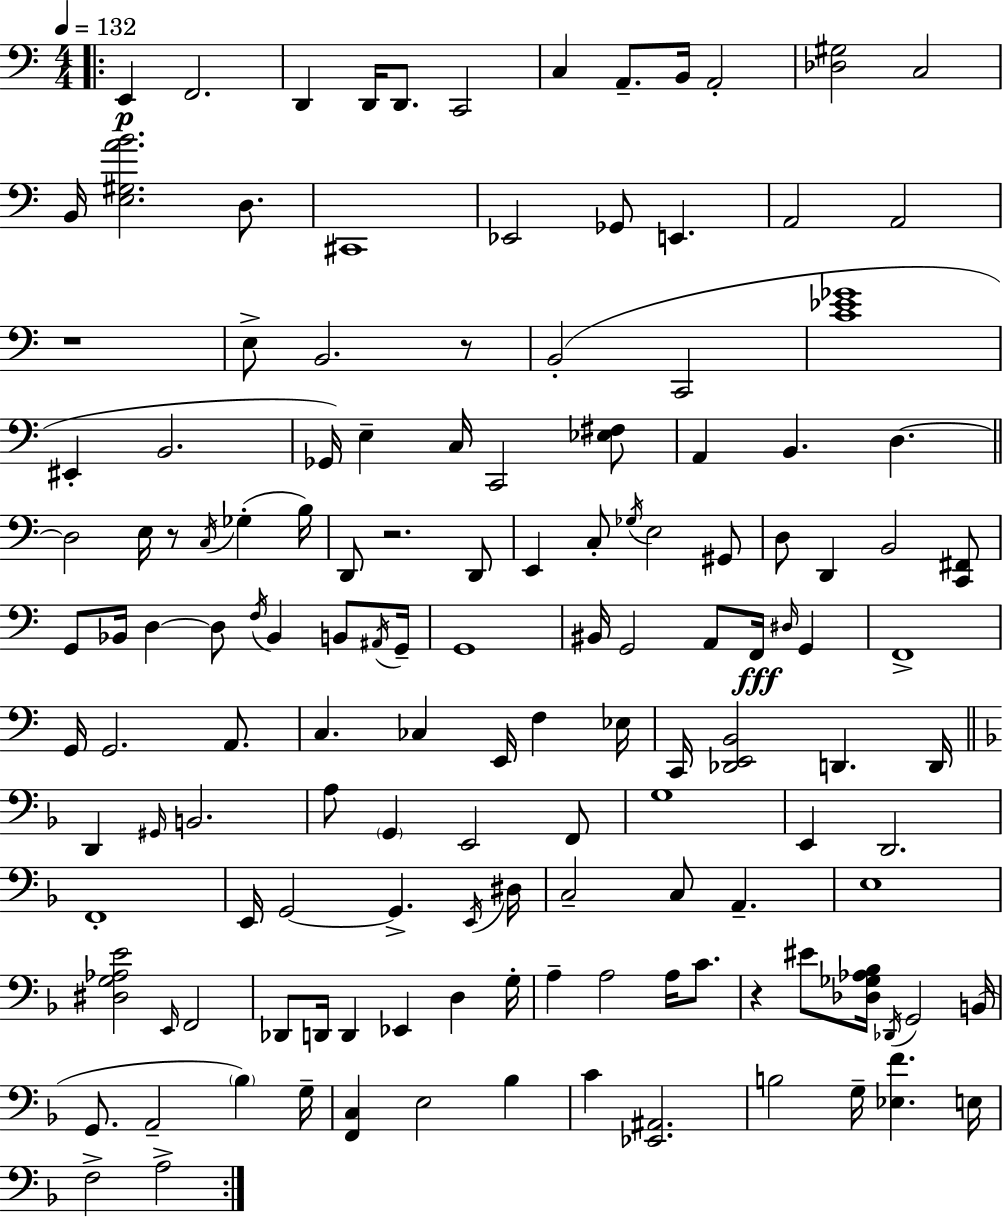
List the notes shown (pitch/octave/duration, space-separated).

E2/q F2/h. D2/q D2/s D2/e. C2/h C3/q A2/e. B2/s A2/h [Db3,G#3]/h C3/h B2/s [E3,G#3,A4,B4]/h. D3/e. C#2/w Eb2/h Gb2/e E2/q. A2/h A2/h R/w E3/e B2/h. R/e B2/h C2/h [C4,Eb4,Gb4]/w E#2/q B2/h. Gb2/s E3/q C3/s C2/h [Eb3,F#3]/e A2/q B2/q. D3/q. D3/h E3/s R/e {C3/s} Gb3/q B3/s D2/e R/h. D2/e E2/q C3/e {Gb3/s} E3/h G#2/e D3/e D2/q B2/h [C2,F#2]/e G2/e Bb2/s D3/q D3/e {F3/s} Bb2/q B2/e {A#2/s} G2/s G2/w B#2/s G2/h A2/e F2/s {D#3/s} G2/q F2/w G2/s G2/h. A2/e. C3/q. Cb3/q E2/s F3/q Eb3/s C2/s [Db2,E2,B2]/h D2/q. D2/s D2/q {G#2/s} B2/h. A3/e G2/q E2/h F2/e G3/w E2/q D2/h. F2/w E2/s G2/h G2/q. {E2/s} D#3/s C3/h C3/e A2/q. E3/w [D#3,G3,Ab3,E4]/h {E2/s} F2/h Db2/e D2/s D2/q Eb2/q D3/q G3/s A3/q A3/h A3/s C4/e. R/q E#4/e [Db3,Gb3,Ab3,Bb3]/s {Db2/s} G2/h B2/s G2/e. A2/h Bb3/q G3/s [F2,C3]/q E3/h Bb3/q C4/q [Eb2,A#2]/h. B3/h G3/s [Eb3,F4]/q. E3/s F3/h A3/h